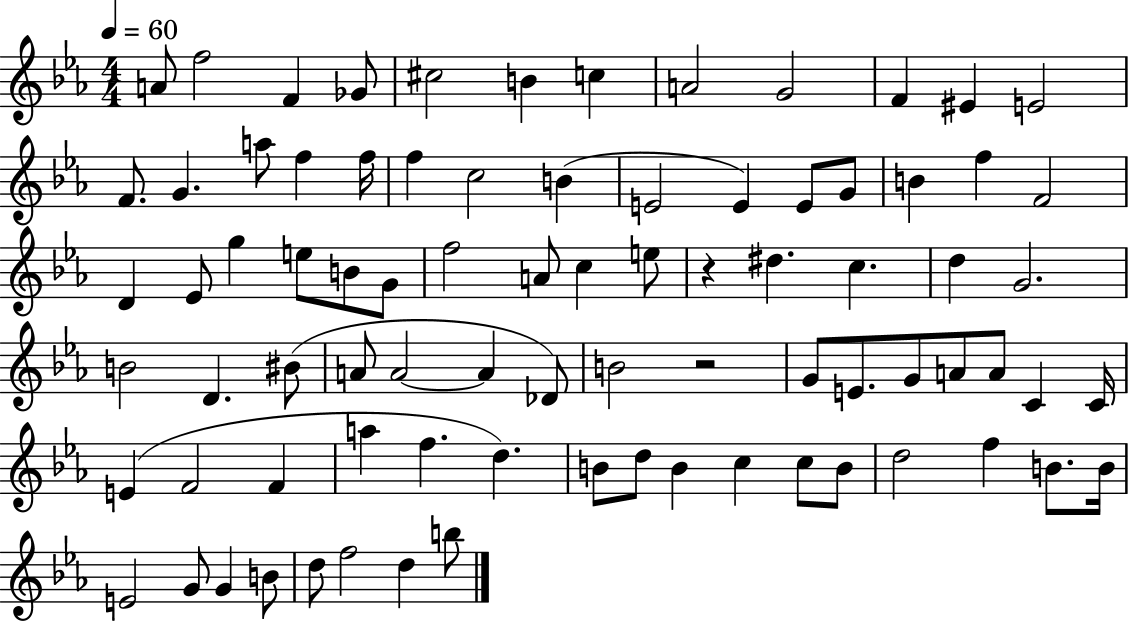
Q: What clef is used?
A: treble